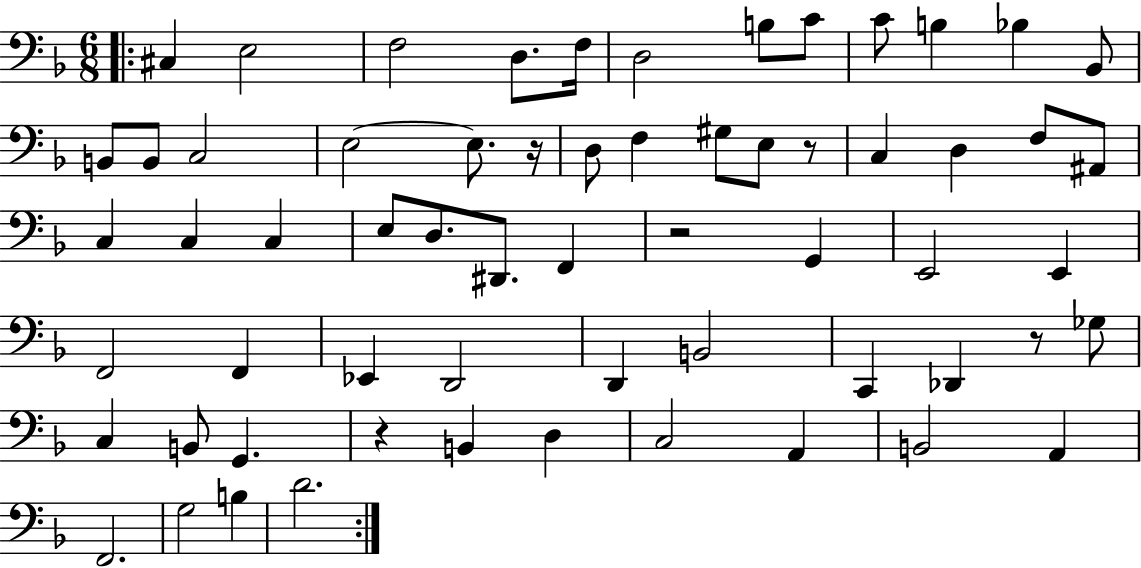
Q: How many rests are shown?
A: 5